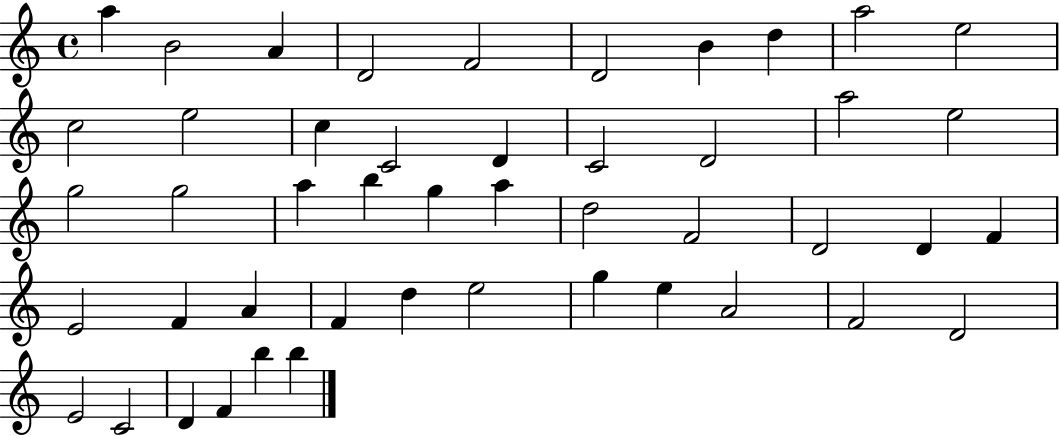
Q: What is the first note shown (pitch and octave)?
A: A5